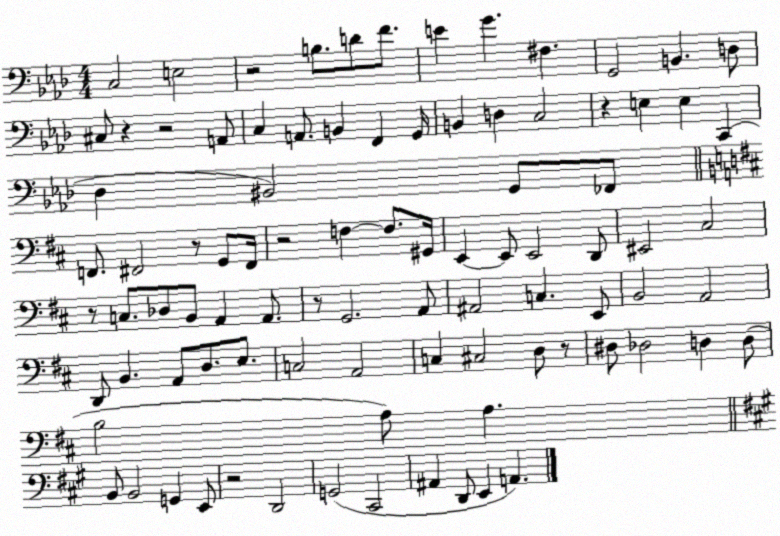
X:1
T:
M:4/4
L:1/8
K:Ab clef=bass
C,4 =E,4 | z4 =B,3/2 =D F3/2 | =E2 G3 ^F,3 | G,,4 =B,,3 =D, |
^C, z2 z4 =A,, | C,2 =A,,3/2 =B,,2 F,,2 G,,/2 | =B,,2 =D,2 C,4 | z2 =E,2 =E,2 (C,,2 |
D,2 ^B,,4) G,, _F,, ||
K:D clef=bass
=F,,3/2 ^F,,4 z G,, ^F,,/2 | z4 =F,2- =F,3/2 ^G,,/2 | E,,2- E,, E,,4 D,, | ^E,,4 C,4 |
z =C,3/2 _D, B,, A,,2 A,,3/2 | z G,,6 A,, | ^A,,4 =C,3 E,, | B,,4 A,,4 |
D,, B,,3 A,, D,3/2 E,3/2 | =C,4 A,,4 | =C,2 ^C,4 D, z | ^D, _D,4 =D,2 (=D, |
B,4 A,) A,3 ||
K:A clef=bass
B,, B,,4 =G,,2 E,, | z4 D,,4 | (=G,,4 C,,4 | ^A,,2 D,, E,,2 =A,,3) |]